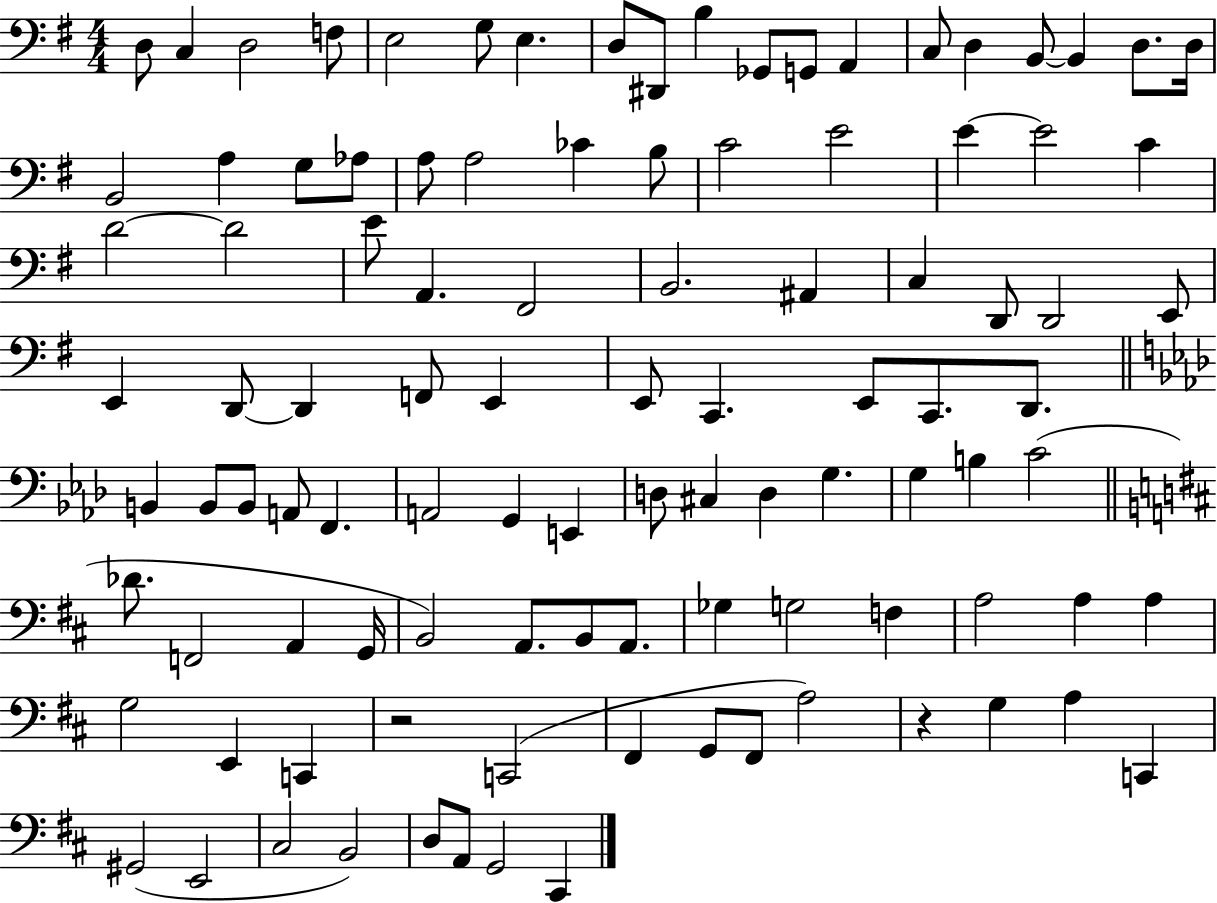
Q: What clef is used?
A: bass